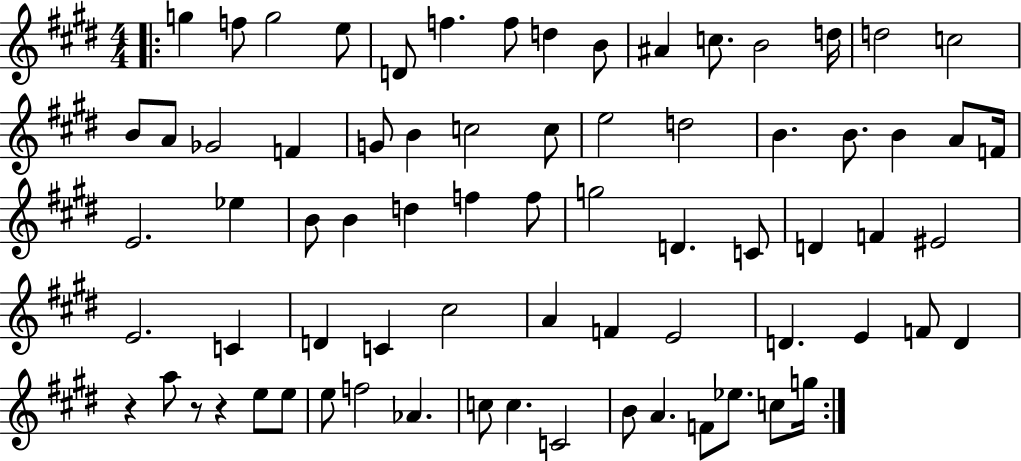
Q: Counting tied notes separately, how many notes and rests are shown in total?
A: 73